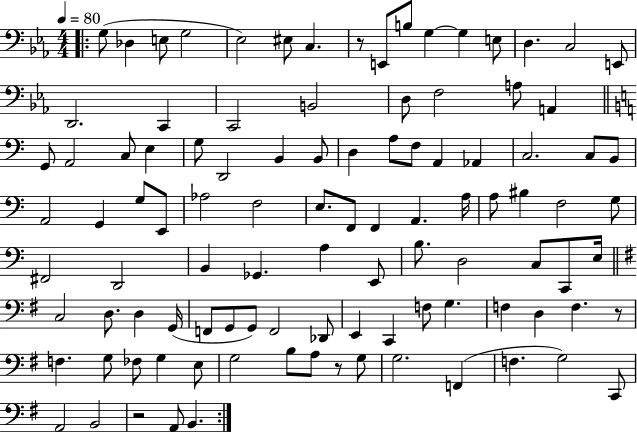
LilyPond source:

{
  \clef bass
  \numericTimeSignature
  \time 4/4
  \key ees \major
  \tempo 4 = 80
  \repeat volta 2 { \bar ".|:" g8( des4 e8 g2 | ees2) eis8 c4. | r8 e,8 b8 g4~ g4 e8 | d4. c2 e,8 | \break d,2. c,4 | c,2 b,2 | d8 f2 a8 a,4 | \bar "||" \break \key a \minor g,8 a,2 c8 e4 | g8 d,2 b,4 b,8 | d4 a8 f8 a,4 aes,4 | c2. c8 b,8 | \break a,2 g,4 g8 e,8 | aes2 f2 | e8. f,8 f,4 a,4. a16 | a8 bis4 f2 g8 | \break fis,2 d,2 | b,4 ges,4. a4 e,8 | b8. d2 c8 c,8 e16 | \bar "||" \break \key e \minor c2 d8. d4 g,16( | f,8 g,8 g,8) f,2 des,8 | e,4 c,4 f8 g4. | f4 d4 f4. r8 | \break f4. g8 fes8 g4 e8 | g2 b8 a8 r8 g8 | g2. f,4( | f4. g2) c,8 | \break a,2 b,2 | r2 a,8 b,4. | }
}